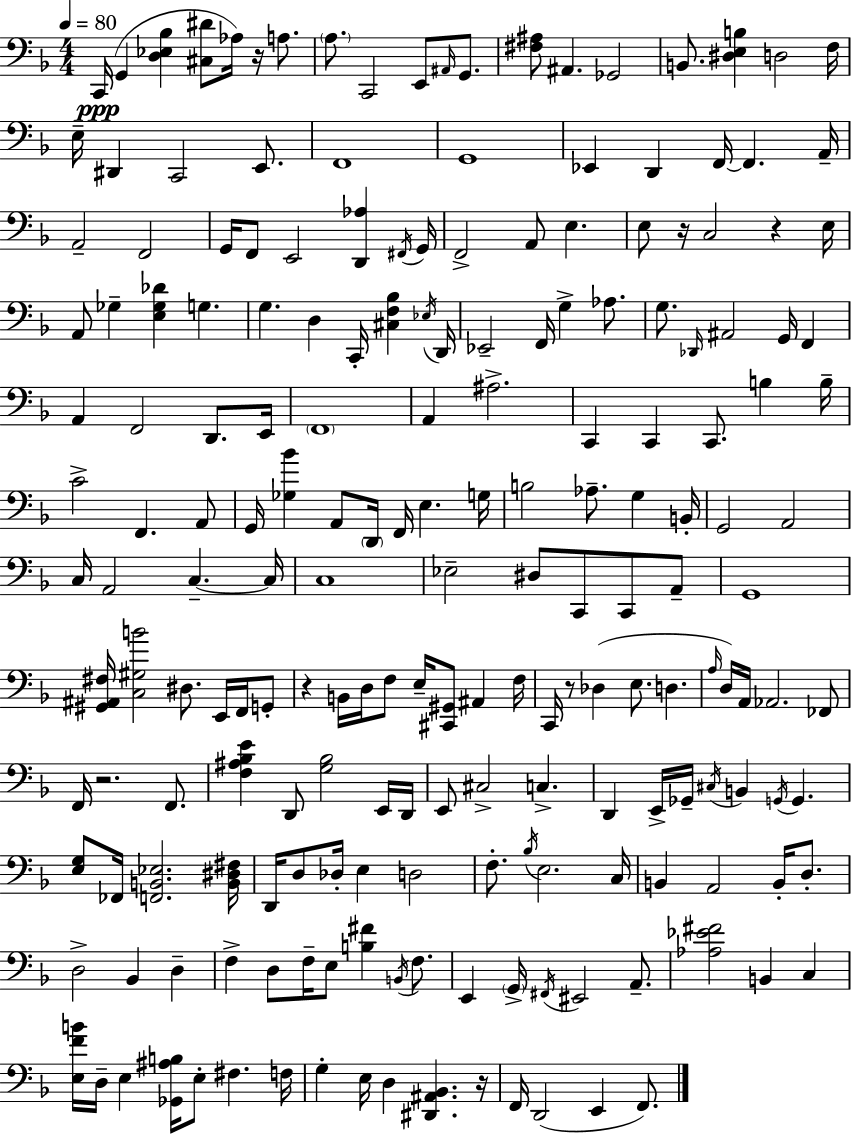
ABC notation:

X:1
T:
M:4/4
L:1/8
Q:1/4=80
K:Dm clef=bass
(!ppp!C,,/2 G,,2 [D,_E,B,]2 [^C,^D] _A,/2) z/2 =A,3/2 | A,3/2 C,,4 E,, {^A,,/2} G,,3/2 | [^F,^A,] ^A,,3 _G,,4 | =B,,3/2 [^D,E,=B,]2 =D,4 F,/2 |
!tenuto!E,/2 ^D,,2 C,,4 E,,3/2 | F,,8 | G,,8 | _E,,2 D,,2 F,,/2- F,,3 !tenuto!A,,/2 |
!tenuto!A,,4 F,,4 | G,,/2 F,, E,,4 [D,,_A,]2 {/^F,,/2} G,,/2 | !accent!F,,4 A,, E,3 | E, z/2 C,4 z2 E,/2 |
A,, !tenuto!_G,2 [E,_G,_D]2 =G,3 | G,3 D,2 .C,,/2 [^C,F,B,]2 {/_E,/2} D,,/2 | !tenuto!_E,,4 F,,/2 !accent!G,2 _A,3/2 | G,3/2 {_D,,/2} ^A,,4 G,,/2 F,,2 |
A,,2 F,,4 D,,3/2 E,,/2 | F,,8 | A,,2 !accent!^A,6 | C,,2 C,,2 C,,3/2 =B,2 !tenuto!=B,/2 |
!accent!C4 F,,3 A,, | G,,/2 [_G,B]2 A,, D,,/2 F,,/2 E,3 =G,/2 | =B,4 !tenuto!_A,3/2 G,2 .=B,,/2 | G,,4 A,,4 |
C,/2 A,,4 !tenuto!C,3- C,/2 | C,8 | !tenuto!_E,4 ^D, C,, C,, !tenuto!A,, | G,,8 |
[^G,,^A,,^F,]/2 [C,^G,=B]4 ^D,3/2 E,,/2 =F,,/2 .=G,, | z2 =B,,/2 D,/2 F, !tenuto!E,/2 [^C,,^G,,] ^A,,2 F,/2 | C,,/2 z (_D,2 E,3/2 =D,3 | {A,/2} D,/2) A,,/2 _A,,6 _F,, |
F,,/2 z6 F,,3/2 | [F,^A,B,E]2 D,, [G,B,]4 E,,/2 D,,/2 | E,, !accent!^C,4 !accent!=C,3 | D,,2 !accent!E,,/2 !tenuto!_G,,/2 {/^C,/2} =B,,2 {/=G,,/2} =G,,3 |
[E,G,] _F,,/2 [=F,,=B,,_E,]6 [=B,,^D,^F,]/2 | D,,/2 D, ._D,/2 E,2 =D,4 | .F,3/2 {/B,/2} E,6 C,/2 | =B,,2 A,,4 .=B,,/2 .D,3/2 |
!accent!D,4 B,,2 !tenuto!D,2 | !accent!F,2 D, !tenuto!F,/2 E, [=B,^F]2 {/=B,,/2} =F,3/2 | E,,2 !accent!G,,/2 {/^F,,/2} ^E,,4 !tenuto!A,,3/2 | [_A,_E^F]4 =B,,2 C,2 |
[E,F=B]/2 !tenuto!D,/2 E,2 [_G,,^A,=B,]/2 .E, ^F,3 =F,/2 | .G,2 E,/2 D,2 [^D,,^A,,B,,]3 z/2 | F,,/2 (D,,4 E,,2 F,,3/2) |]